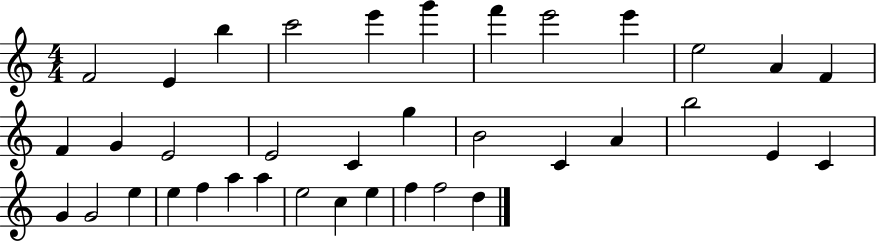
F4/h E4/q B5/q C6/h E6/q G6/q F6/q E6/h E6/q E5/h A4/q F4/q F4/q G4/q E4/h E4/h C4/q G5/q B4/h C4/q A4/q B5/h E4/q C4/q G4/q G4/h E5/q E5/q F5/q A5/q A5/q E5/h C5/q E5/q F5/q F5/h D5/q